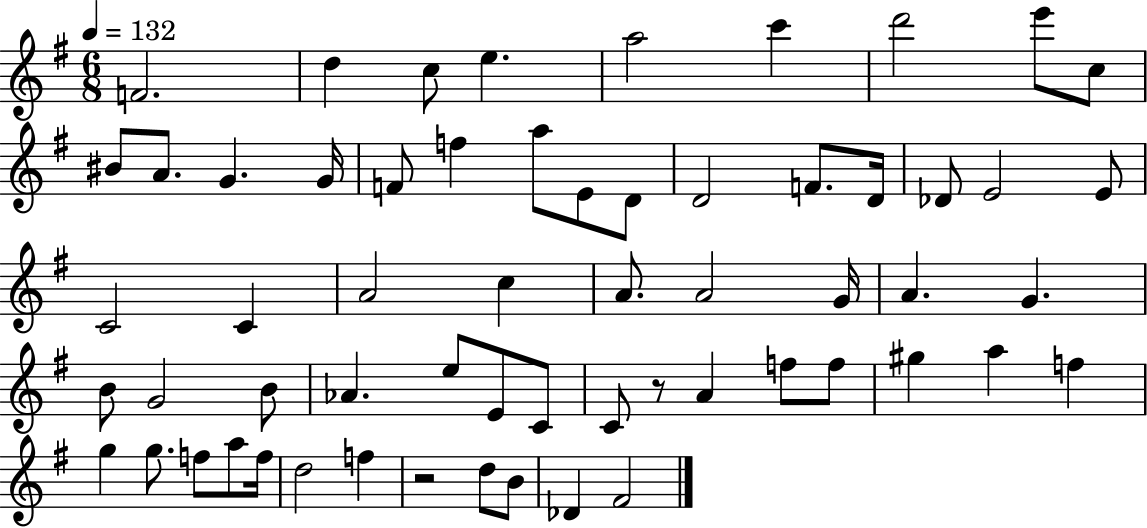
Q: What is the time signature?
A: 6/8